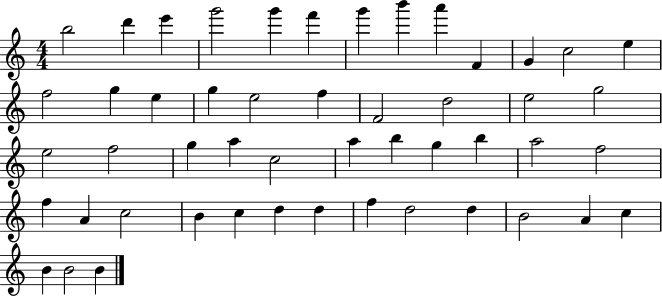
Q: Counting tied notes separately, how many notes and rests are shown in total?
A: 50